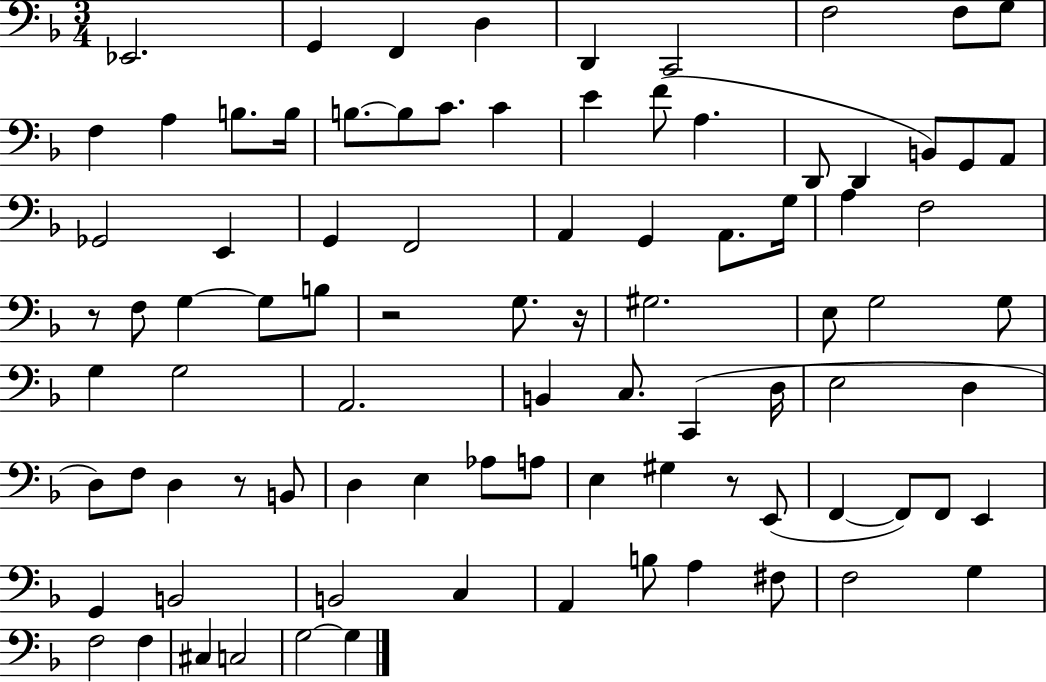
Eb2/h. G2/q F2/q D3/q D2/q C2/h F3/h F3/e G3/e F3/q A3/q B3/e. B3/s B3/e. B3/e C4/e. C4/q E4/q F4/e A3/q. D2/e D2/q B2/e G2/e A2/e Gb2/h E2/q G2/q F2/h A2/q G2/q A2/e. G3/s A3/q F3/h R/e F3/e G3/q G3/e B3/e R/h G3/e. R/s G#3/h. E3/e G3/h G3/e G3/q G3/h A2/h. B2/q C3/e. C2/q D3/s E3/h D3/q D3/e F3/e D3/q R/e B2/e D3/q E3/q Ab3/e A3/e E3/q G#3/q R/e E2/e F2/q F2/e F2/e E2/q G2/q B2/h B2/h C3/q A2/q B3/e A3/q F#3/e F3/h G3/q F3/h F3/q C#3/q C3/h G3/h G3/q